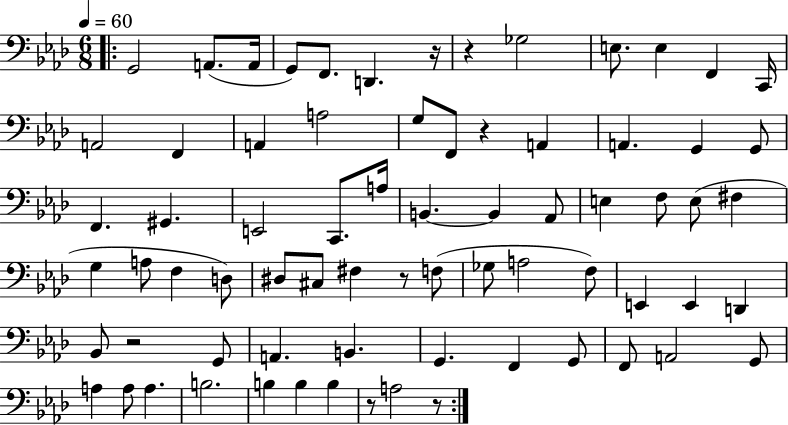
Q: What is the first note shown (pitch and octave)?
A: G2